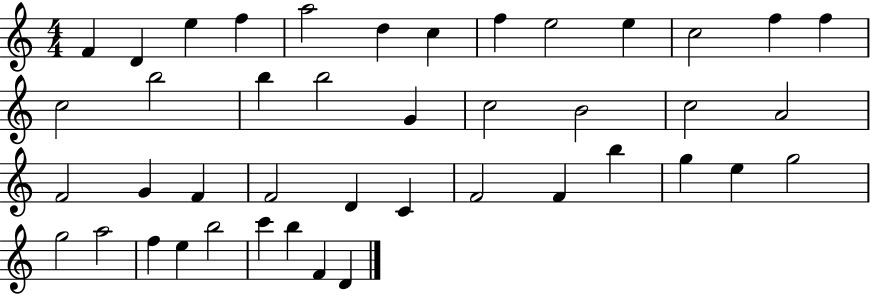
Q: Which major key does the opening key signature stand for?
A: C major